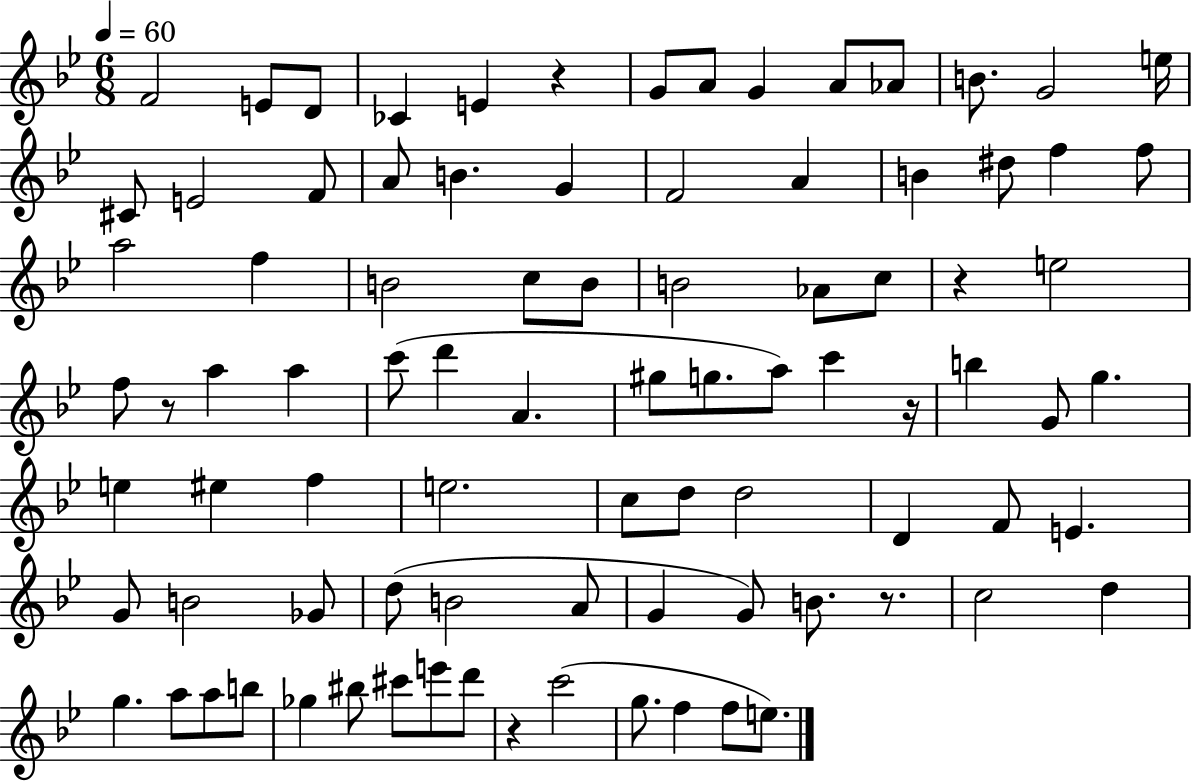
X:1
T:
M:6/8
L:1/8
Q:1/4=60
K:Bb
F4 =E D | _C2 =E2 z2 | G A G2 A _A | =B3/2 G4 =e/2 |
^C =E4 F | A =B3 G2 | F4 A2 | =B2 ^d f2 f |
a4 f2 | =B4 c =B | =B4 _A c | z2 =e4 |
f z a2 a2 | (c' d'2 A3 | ^g =g3/2 a) c'2 z/2 | =b2 G g3 |
=e2 ^e2 f2 | =e6 | c d d4 | D2 F =E3 |
G =B4 _G | (d =B4 A | G2 G) =B3/2 z3/2 | c4 d2 |
g3 a a =b | _g2 ^b ^c' =e' d' | z2 (c'4 | g3/2 f2 f =e3/2) |]